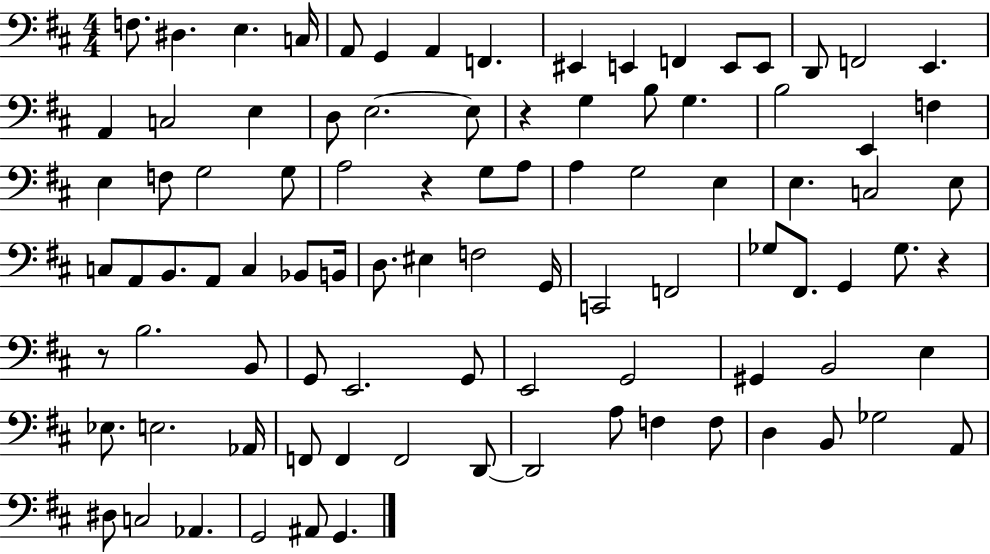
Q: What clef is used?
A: bass